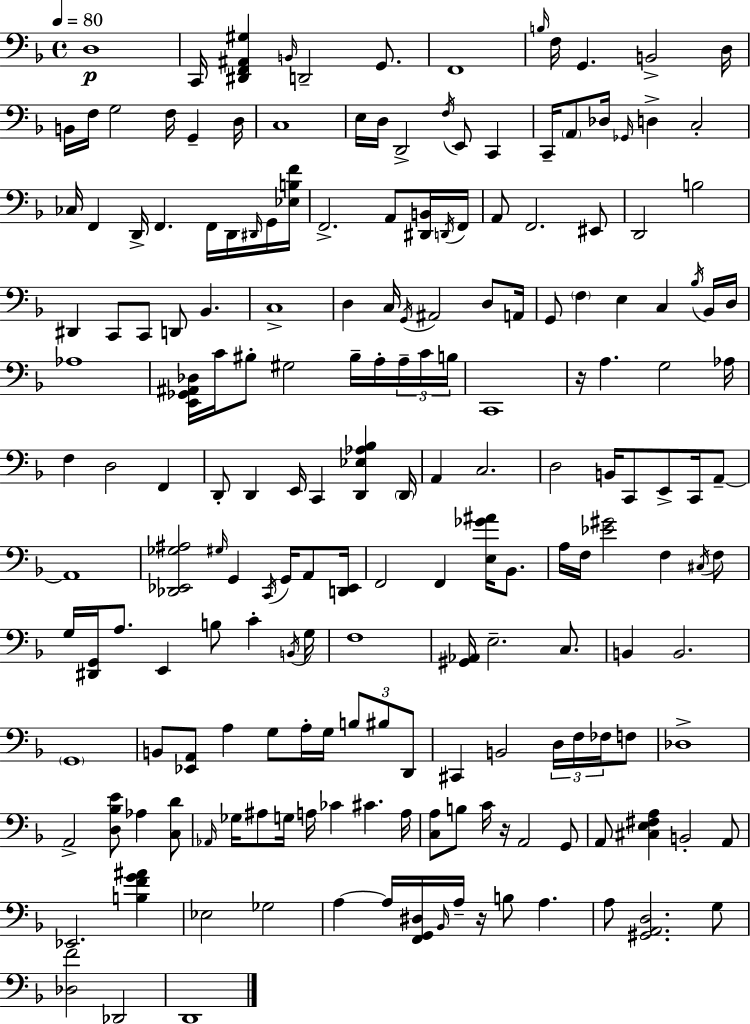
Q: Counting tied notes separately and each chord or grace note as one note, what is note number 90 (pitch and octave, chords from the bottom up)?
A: C2